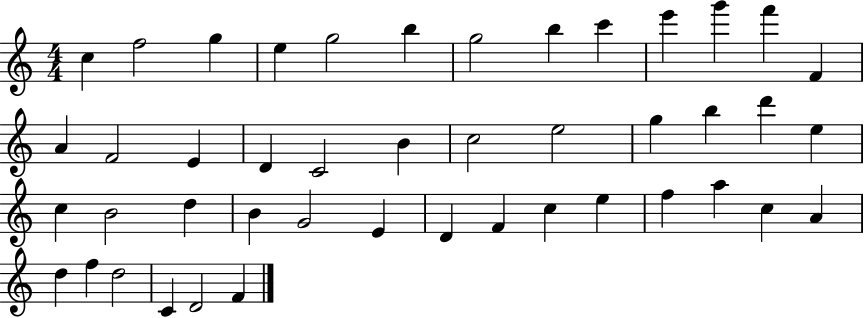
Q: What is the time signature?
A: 4/4